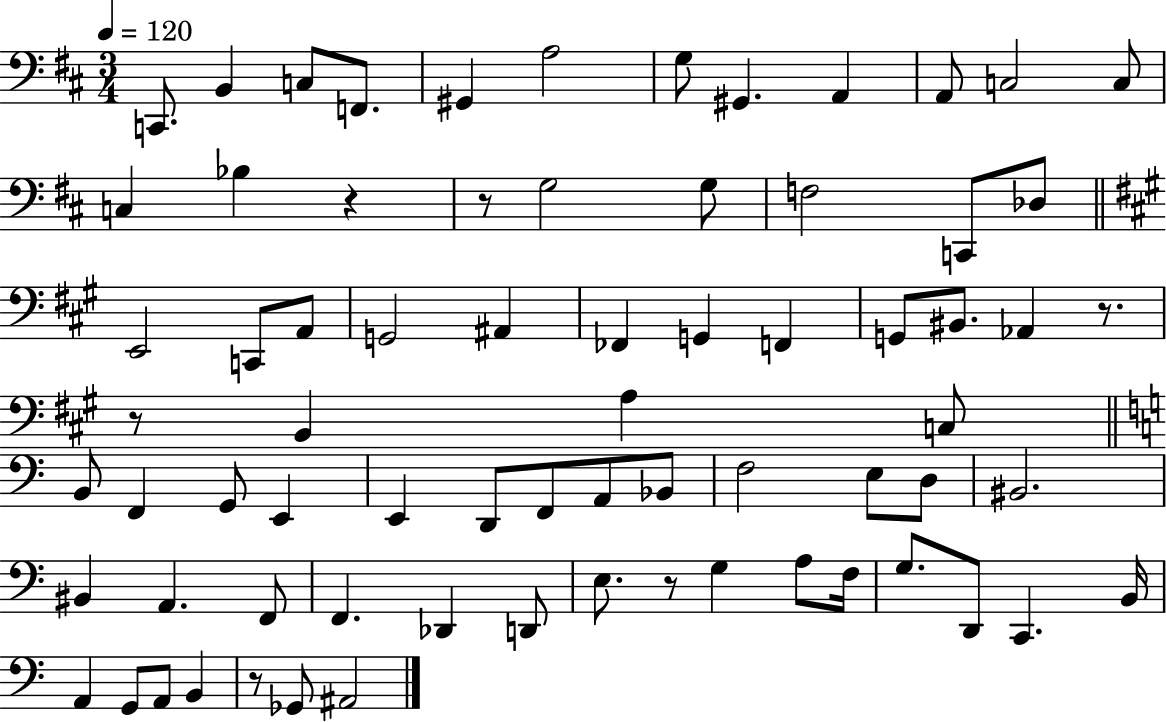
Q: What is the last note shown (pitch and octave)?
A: A#2